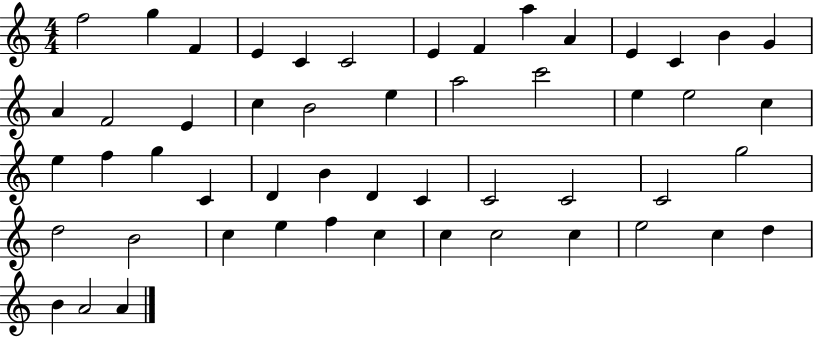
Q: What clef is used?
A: treble